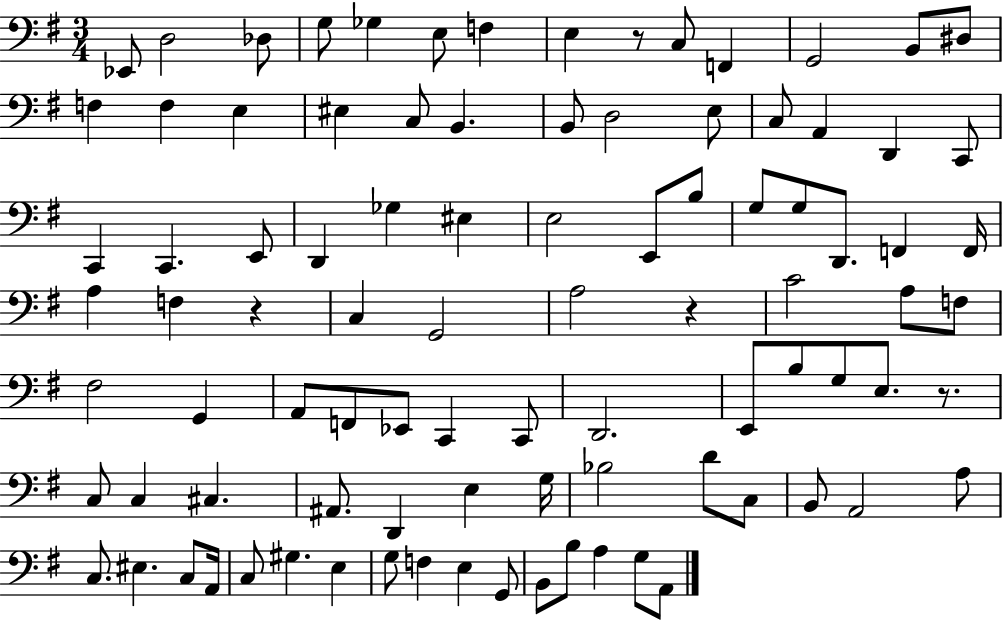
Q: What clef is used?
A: bass